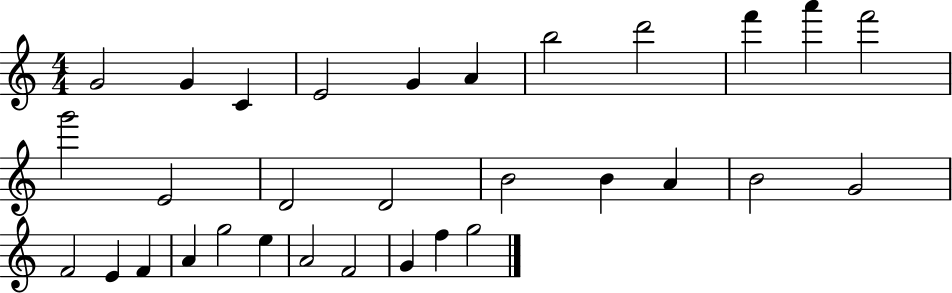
G4/h G4/q C4/q E4/h G4/q A4/q B5/h D6/h F6/q A6/q F6/h G6/h E4/h D4/h D4/h B4/h B4/q A4/q B4/h G4/h F4/h E4/q F4/q A4/q G5/h E5/q A4/h F4/h G4/q F5/q G5/h